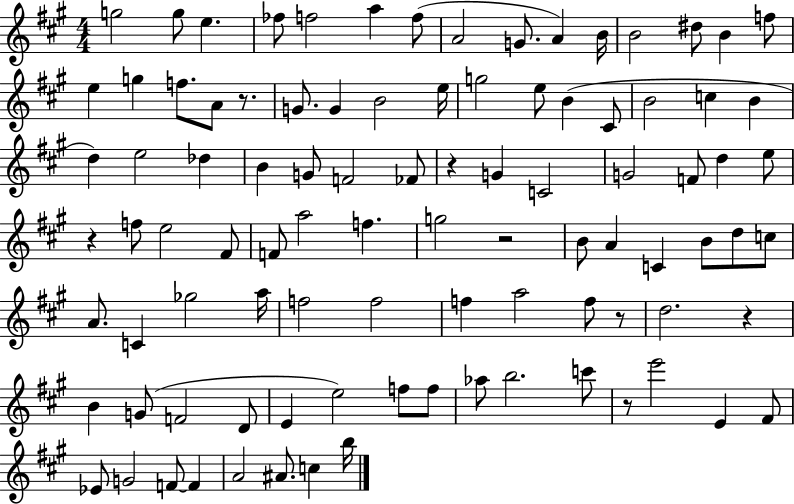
G5/h G5/e E5/q. Fb5/e F5/h A5/q F5/e A4/h G4/e. A4/q B4/s B4/h D#5/e B4/q F5/e E5/q G5/q F5/e. A4/e R/e. G4/e. G4/q B4/h E5/s G5/h E5/e B4/q C#4/e B4/h C5/q B4/q D5/q E5/h Db5/q B4/q G4/e F4/h Fb4/e R/q G4/q C4/h G4/h F4/e D5/q E5/e R/q F5/e E5/h F#4/e F4/e A5/h F5/q. G5/h R/h B4/e A4/q C4/q B4/e D5/e C5/e A4/e. C4/q Gb5/h A5/s F5/h F5/h F5/q A5/h F5/e R/e D5/h. R/q B4/q G4/e F4/h D4/e E4/q E5/h F5/e F5/e Ab5/e B5/h. C6/e R/e E6/h E4/q F#4/e Eb4/e G4/h F4/e F4/q A4/h A#4/e. C5/q B5/s